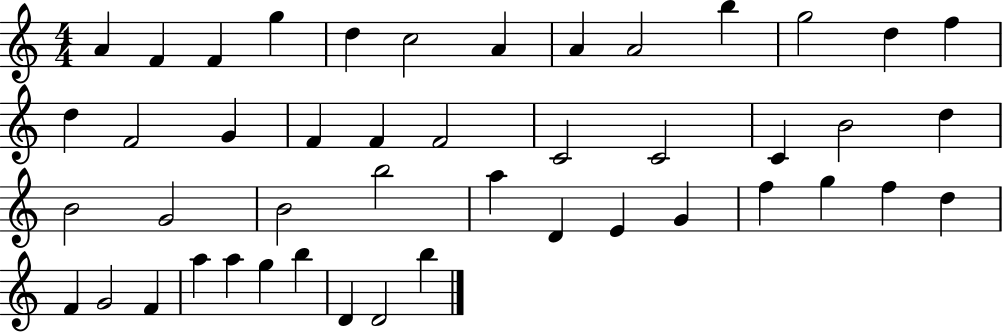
{
  \clef treble
  \numericTimeSignature
  \time 4/4
  \key c \major
  a'4 f'4 f'4 g''4 | d''4 c''2 a'4 | a'4 a'2 b''4 | g''2 d''4 f''4 | \break d''4 f'2 g'4 | f'4 f'4 f'2 | c'2 c'2 | c'4 b'2 d''4 | \break b'2 g'2 | b'2 b''2 | a''4 d'4 e'4 g'4 | f''4 g''4 f''4 d''4 | \break f'4 g'2 f'4 | a''4 a''4 g''4 b''4 | d'4 d'2 b''4 | \bar "|."
}